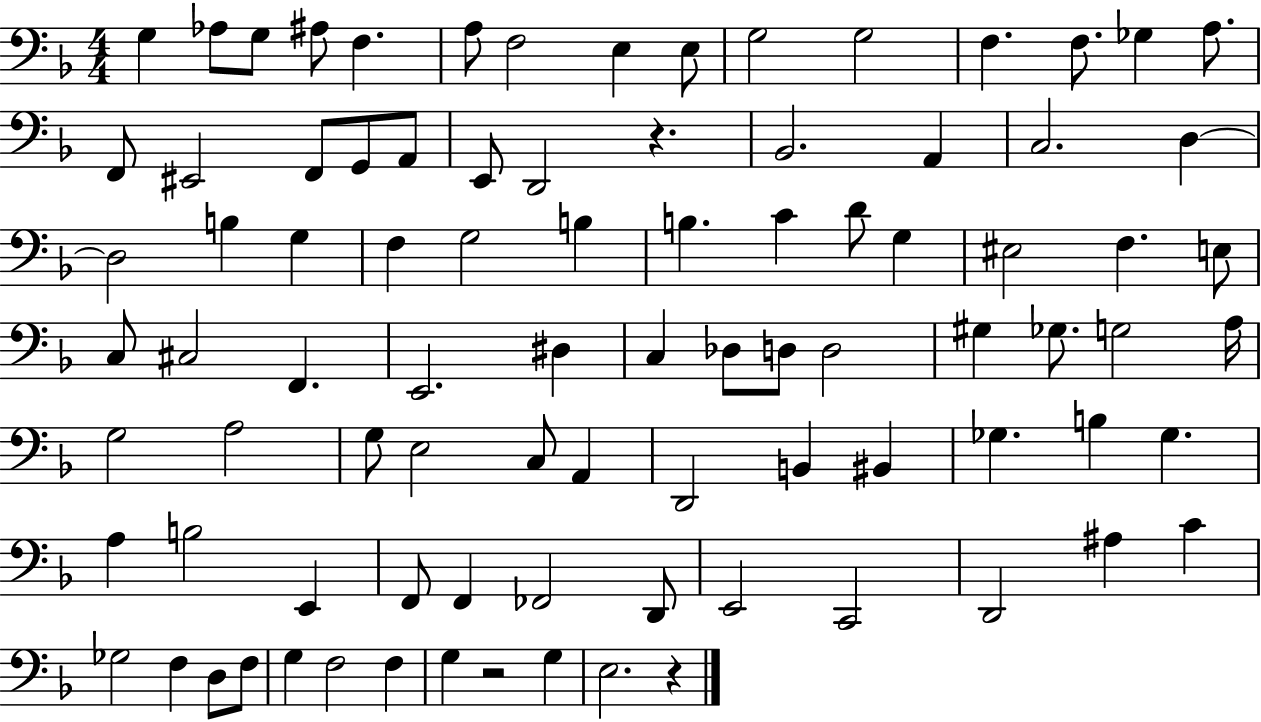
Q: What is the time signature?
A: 4/4